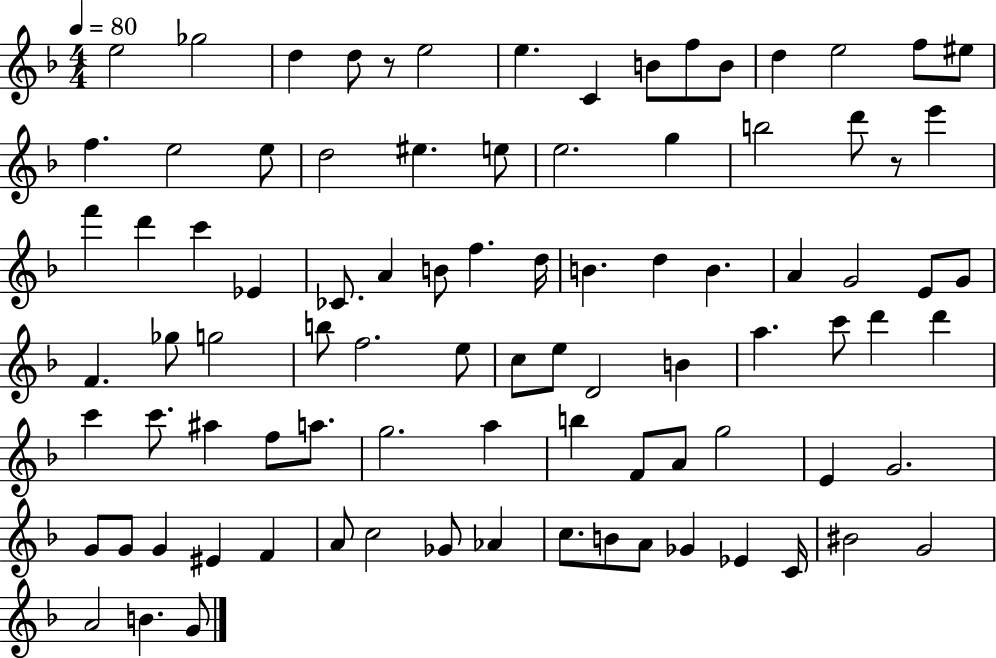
{
  \clef treble
  \numericTimeSignature
  \time 4/4
  \key f \major
  \tempo 4 = 80
  e''2 ges''2 | d''4 d''8 r8 e''2 | e''4. c'4 b'8 f''8 b'8 | d''4 e''2 f''8 eis''8 | \break f''4. e''2 e''8 | d''2 eis''4. e''8 | e''2. g''4 | b''2 d'''8 r8 e'''4 | \break f'''4 d'''4 c'''4 ees'4 | ces'8. a'4 b'8 f''4. d''16 | b'4. d''4 b'4. | a'4 g'2 e'8 g'8 | \break f'4. ges''8 g''2 | b''8 f''2. e''8 | c''8 e''8 d'2 b'4 | a''4. c'''8 d'''4 d'''4 | \break c'''4 c'''8. ais''4 f''8 a''8. | g''2. a''4 | b''4 f'8 a'8 g''2 | e'4 g'2. | \break g'8 g'8 g'4 eis'4 f'4 | a'8 c''2 ges'8 aes'4 | c''8. b'8 a'8 ges'4 ees'4 c'16 | bis'2 g'2 | \break a'2 b'4. g'8 | \bar "|."
}